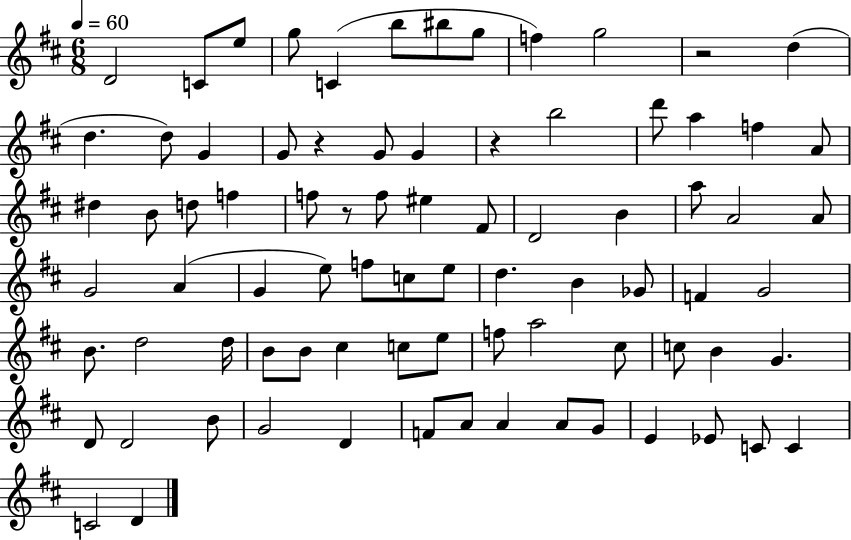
D4/h C4/e E5/e G5/e C4/q B5/e B#5/e G5/e F5/q G5/h R/h D5/q D5/q. D5/e G4/q G4/e R/q G4/e G4/q R/q B5/h D6/e A5/q F5/q A4/e D#5/q B4/e D5/e F5/q F5/e R/e F5/e E#5/q F#4/e D4/h B4/q A5/e A4/h A4/e G4/h A4/q G4/q E5/e F5/e C5/e E5/e D5/q. B4/q Gb4/e F4/q G4/h B4/e. D5/h D5/s B4/e B4/e C#5/q C5/e E5/e F5/e A5/h C#5/e C5/e B4/q G4/q. D4/e D4/h B4/e G4/h D4/q F4/e A4/e A4/q A4/e G4/e E4/q Eb4/e C4/e C4/q C4/h D4/q